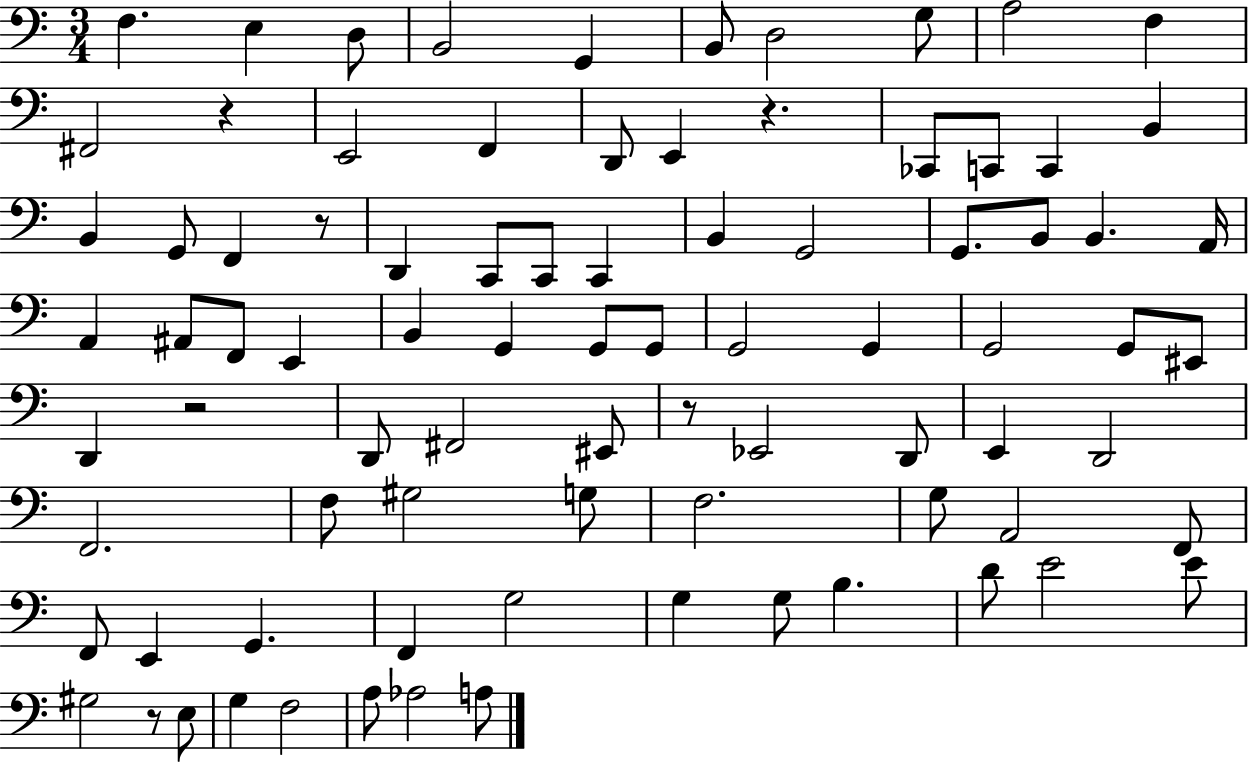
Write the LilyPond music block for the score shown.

{
  \clef bass
  \numericTimeSignature
  \time 3/4
  \key c \major
  f4. e4 d8 | b,2 g,4 | b,8 d2 g8 | a2 f4 | \break fis,2 r4 | e,2 f,4 | d,8 e,4 r4. | ces,8 c,8 c,4 b,4 | \break b,4 g,8 f,4 r8 | d,4 c,8 c,8 c,4 | b,4 g,2 | g,8. b,8 b,4. a,16 | \break a,4 ais,8 f,8 e,4 | b,4 g,4 g,8 g,8 | g,2 g,4 | g,2 g,8 eis,8 | \break d,4 r2 | d,8 fis,2 eis,8 | r8 ees,2 d,8 | e,4 d,2 | \break f,2. | f8 gis2 g8 | f2. | g8 a,2 f,8 | \break f,8 e,4 g,4. | f,4 g2 | g4 g8 b4. | d'8 e'2 e'8 | \break gis2 r8 e8 | g4 f2 | a8 aes2 a8 | \bar "|."
}